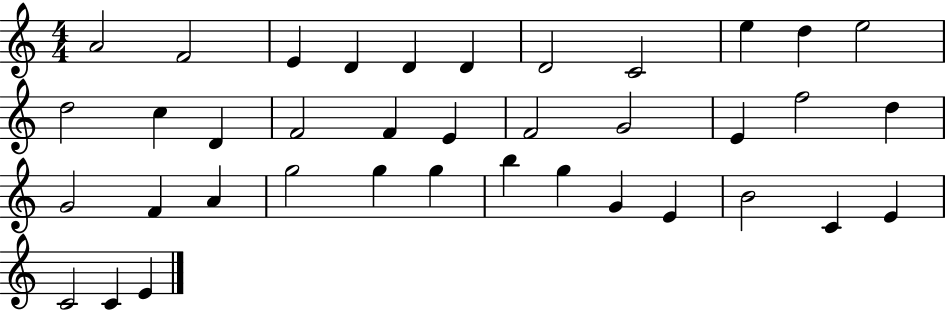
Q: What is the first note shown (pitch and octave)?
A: A4